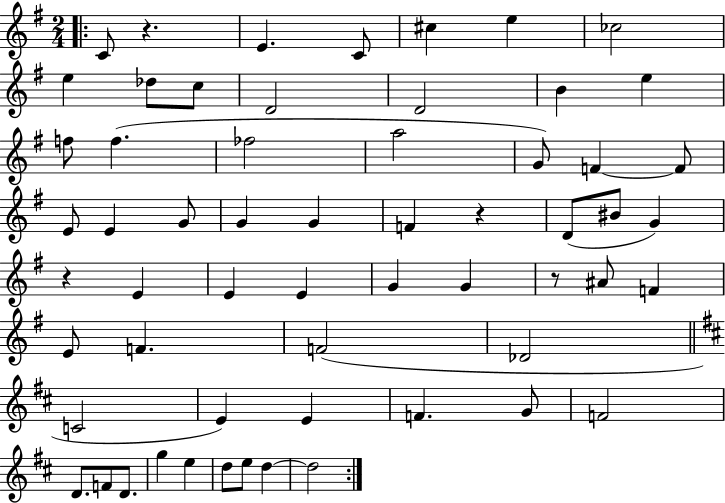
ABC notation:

X:1
T:
M:2/4
L:1/8
K:G
|: C z3 | E3 C | ^c2 e2 | _c4 |
e2 _d c | D4 | D4 | B2 e2 |
=f (=f3 | _f4 | a4 | G) =F2- =F |
E E2 G | G2 G2 | =F2 z2 | (D ^B G2) |
z2 E2 | E2 E2 | G2 G2 | z ^A =F2 |
E =F3 | (=F4 | _D4 ||
K:Bm
=C4 | E2) E2 | =F3 G | =F4 |
D3/2 =F D3/2 | g2 e2 | d e d2- | d4 :|